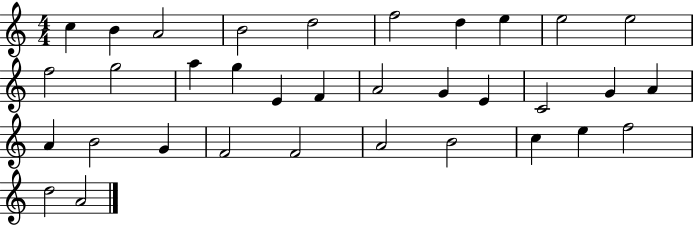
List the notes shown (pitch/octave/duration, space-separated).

C5/q B4/q A4/h B4/h D5/h F5/h D5/q E5/q E5/h E5/h F5/h G5/h A5/q G5/q E4/q F4/q A4/h G4/q E4/q C4/h G4/q A4/q A4/q B4/h G4/q F4/h F4/h A4/h B4/h C5/q E5/q F5/h D5/h A4/h